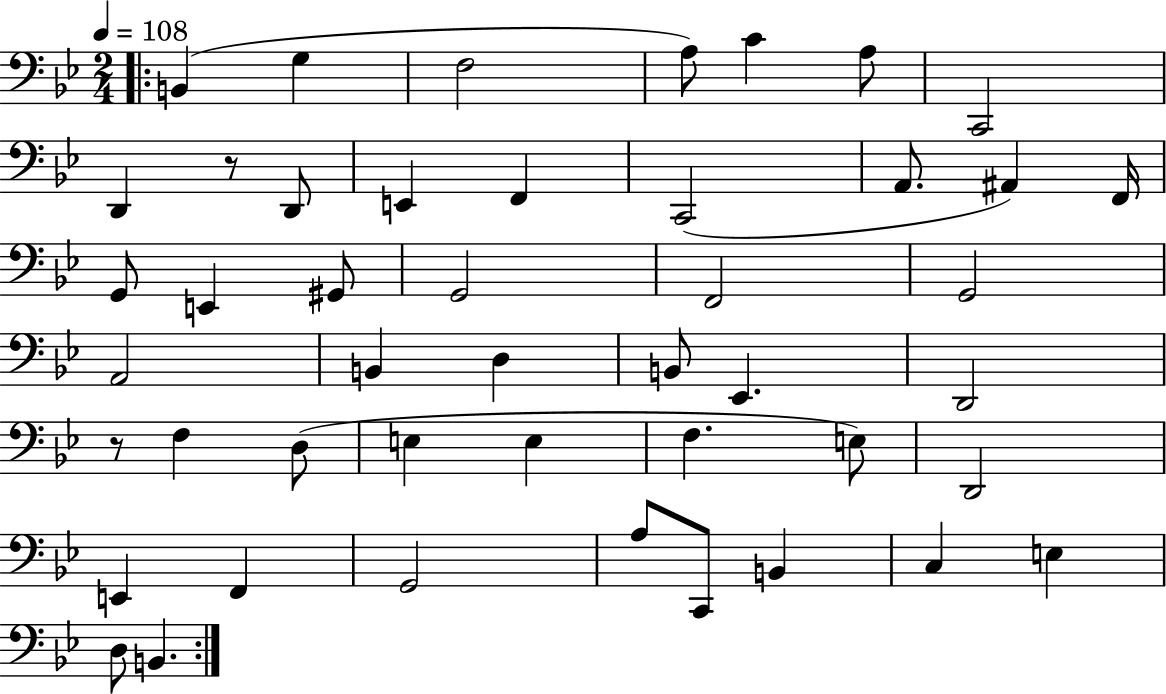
B2/q G3/q F3/h A3/e C4/q A3/e C2/h D2/q R/e D2/e E2/q F2/q C2/h A2/e. A#2/q F2/s G2/e E2/q G#2/e G2/h F2/h G2/h A2/h B2/q D3/q B2/e Eb2/q. D2/h R/e F3/q D3/e E3/q E3/q F3/q. E3/e D2/h E2/q F2/q G2/h A3/e C2/e B2/q C3/q E3/q D3/e B2/q.